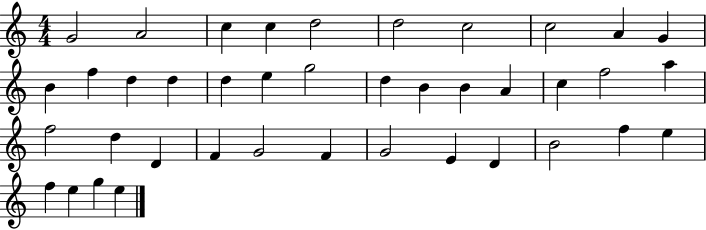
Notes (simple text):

G4/h A4/h C5/q C5/q D5/h D5/h C5/h C5/h A4/q G4/q B4/q F5/q D5/q D5/q D5/q E5/q G5/h D5/q B4/q B4/q A4/q C5/q F5/h A5/q F5/h D5/q D4/q F4/q G4/h F4/q G4/h E4/q D4/q B4/h F5/q E5/q F5/q E5/q G5/q E5/q